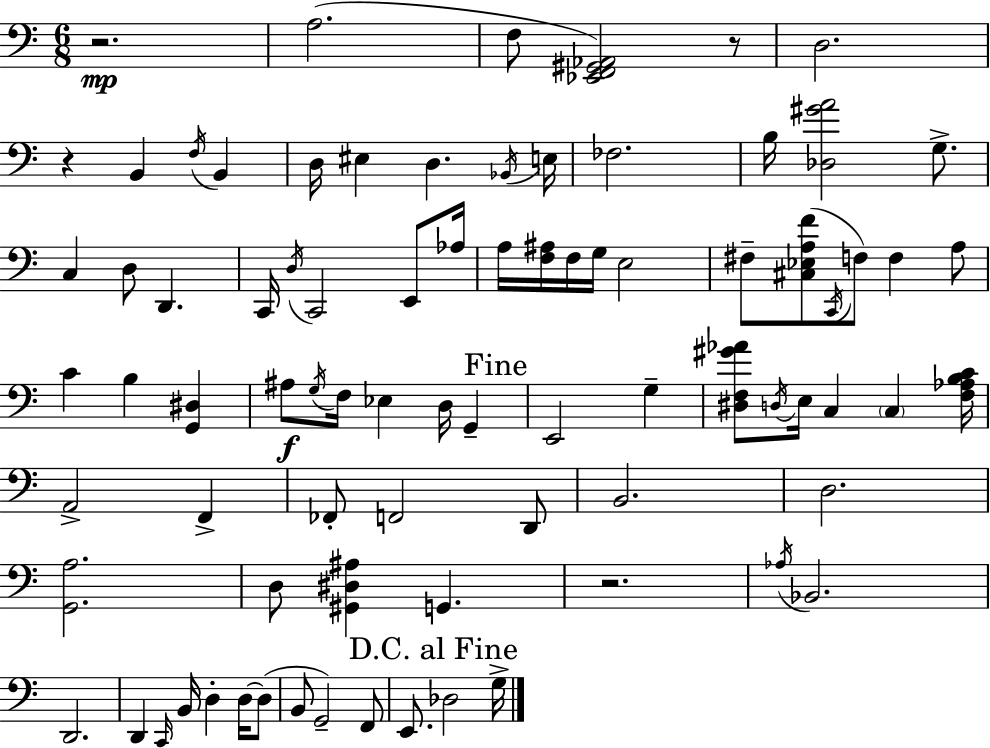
{
  \clef bass
  \numericTimeSignature
  \time 6/8
  \key c \major
  r2.\mp | a2.( | f8 <ees, f, gis, aes,>2) r8 | d2. | \break r4 b,4 \acciaccatura { f16 } b,4 | d16 eis4 d4. \acciaccatura { bes,16 } e16 | fes2. | b16 <des gis' a'>2 g8.-> | \break c4 d8 d,4. | c,16 \acciaccatura { d16 } c,2 e,8 aes16 | a16 <f ais>16 f16 g16 e2 | fis8-- <cis ees a f'>8( \acciaccatura { c,16 } f8) f4 a8 | \break c'4 b4 <g, dis>4 | ais8\f \acciaccatura { g16 } f16 ees4 d16 g,4-- | \once \override Score.RehearsalMark.break-visibility = #begin-of-line-invisible \once \override Score.RehearsalMark.self-alignment-X = #RIGHT \mark "Fine" e,2 g4-- | <dis f gis' aes'>8 \acciaccatura { d16 } e16 c4 \parenthesize c4 <f aes b c'>16 | \break a,2-> f,4-> | fes,8-. f,2 d,8 | b,2. | d2. | \break <g, a>2. | d8 <gis, dis ais>4 g,4. | r2. | \acciaccatura { aes16 } bes,2. | \break d,2. | d,4 \grace { c,16 } b,16 d4-. d16~ d8( | b,8 g,2--) f,8 | e,8. des2 g16-> | \break \once \override Score.RehearsalMark.break-visibility = #begin-of-line-invisible \once \override Score.RehearsalMark.self-alignment-X = #RIGHT \mark "D.C. al Fine" \bar "|."
}